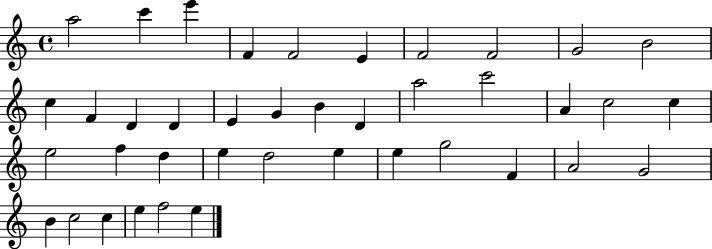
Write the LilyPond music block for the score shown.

{
  \clef treble
  \time 4/4
  \defaultTimeSignature
  \key c \major
  a''2 c'''4 e'''4 | f'4 f'2 e'4 | f'2 f'2 | g'2 b'2 | \break c''4 f'4 d'4 d'4 | e'4 g'4 b'4 d'4 | a''2 c'''2 | a'4 c''2 c''4 | \break e''2 f''4 d''4 | e''4 d''2 e''4 | e''4 g''2 f'4 | a'2 g'2 | \break b'4 c''2 c''4 | e''4 f''2 e''4 | \bar "|."
}